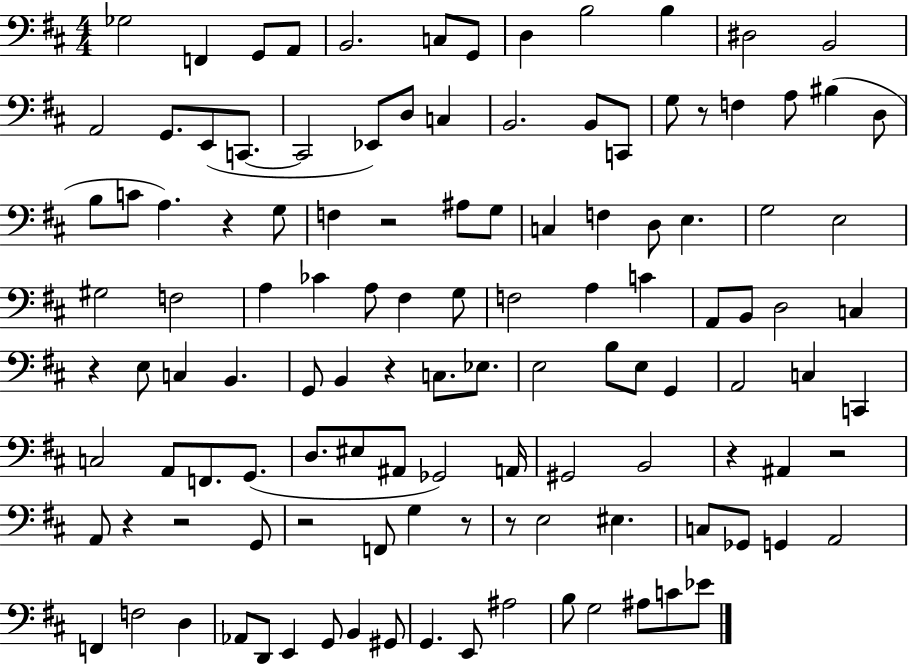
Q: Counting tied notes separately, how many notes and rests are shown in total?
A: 120